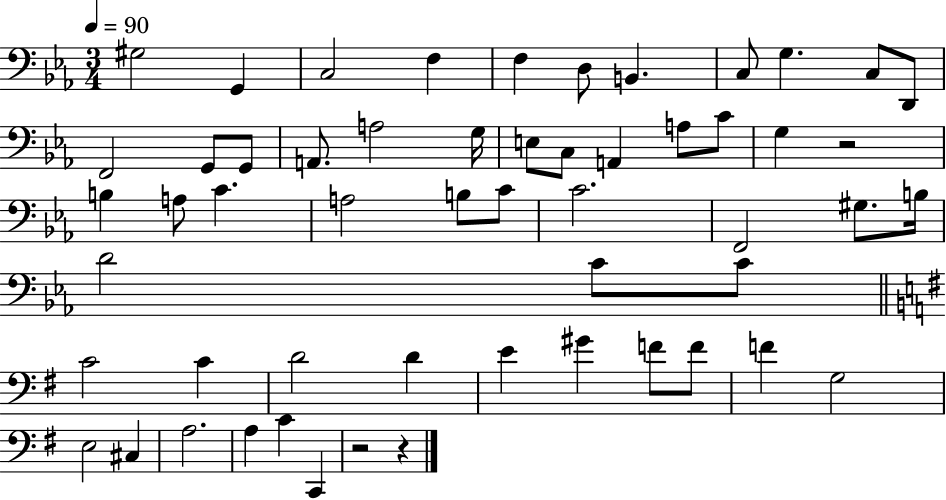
X:1
T:
M:3/4
L:1/8
Q:1/4=90
K:Eb clef=bass
^G,4 =G,,2 | C,4 F,2 | F,2 D, =B,,3 | C, G,3 C, D,, |
F,,4 G,, G,, | =A,,3/2 =A,4 G,/2 | =E, C, =A,,2 =A, C | G,2 z4 |
=B,2 =A, C3 | =A,4 =B, C | C6 | F,,4 ^G,3/2 =B,/2 |
D4 C C ||
K:G clef=bass
C4 C2 | D4 D2 | E2 ^G2 =F =F | =F2 G,4 |
E,4 ^C,2 | A,6 | A,2 C2 C,,2 | z4 z2 |]